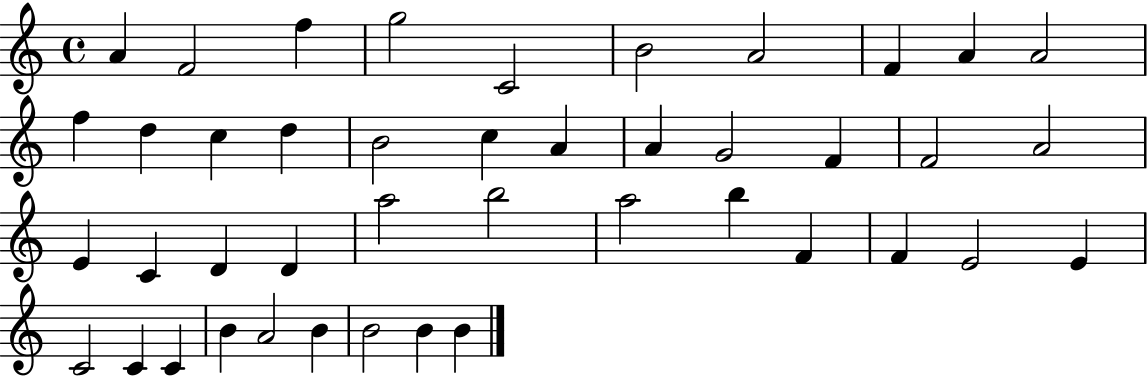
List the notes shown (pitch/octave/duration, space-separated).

A4/q F4/h F5/q G5/h C4/h B4/h A4/h F4/q A4/q A4/h F5/q D5/q C5/q D5/q B4/h C5/q A4/q A4/q G4/h F4/q F4/h A4/h E4/q C4/q D4/q D4/q A5/h B5/h A5/h B5/q F4/q F4/q E4/h E4/q C4/h C4/q C4/q B4/q A4/h B4/q B4/h B4/q B4/q